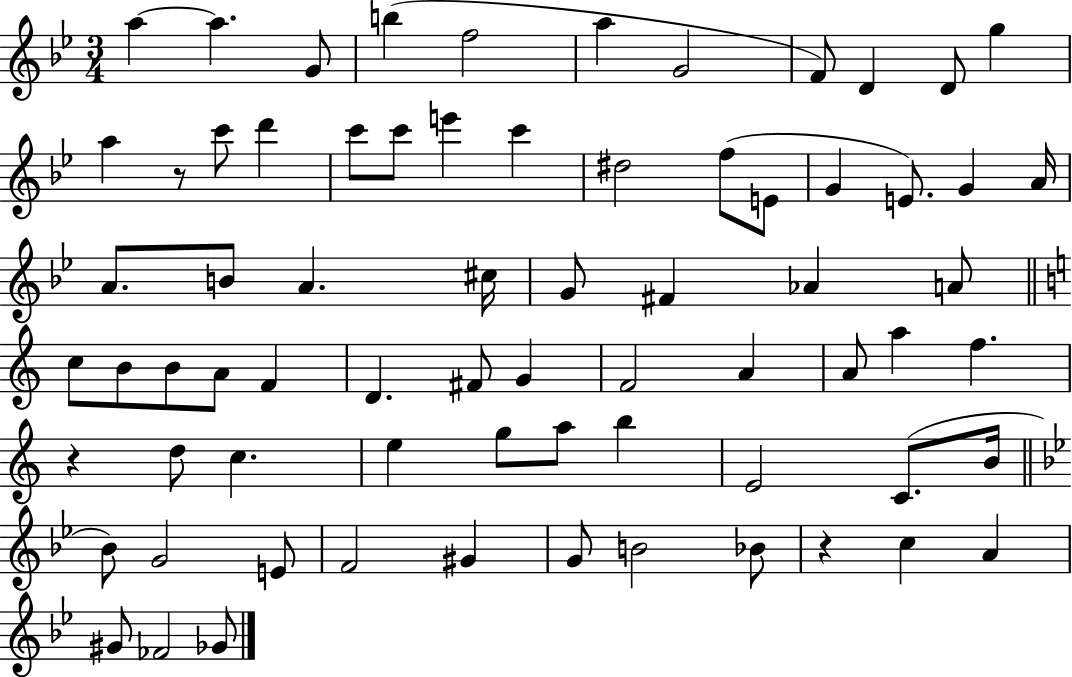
X:1
T:
M:3/4
L:1/8
K:Bb
a2- a3 G | (=b2 f4 | a2 G4 | F) D2 D g2 |
a2 z c' d'2 | c' c' =e'2 c'2 | ^d4 (f =E | G2 =E3/2) G2 A/2 |
A3/2 =B A3 ^c/2 | G ^F2 _A2 =A ||
K:C
c B B A F2 | D3 ^F G2 | F4 A2 | A a2 f3 |
z2 d c3 | e2 g a b2 | E4 (C3/2 B/2 ||
K:Bb
B) G4 =E | F4 ^G2 | G =B4 _B | z2 c2 A2 |
^G _F4 _G |]